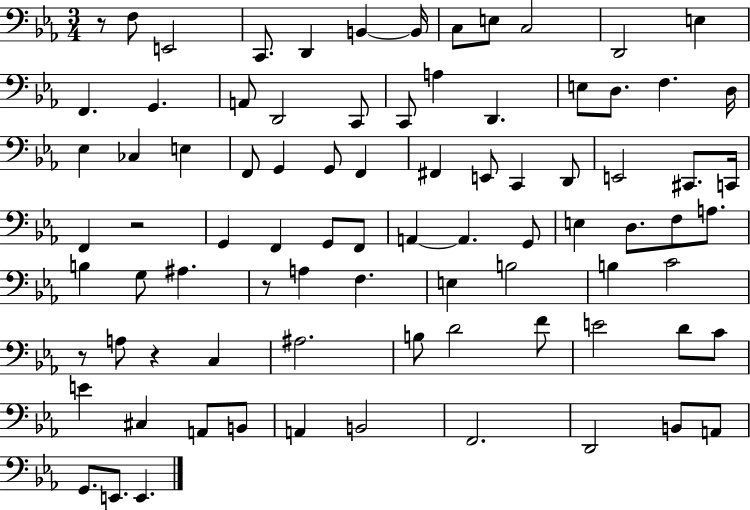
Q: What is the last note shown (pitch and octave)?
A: E2